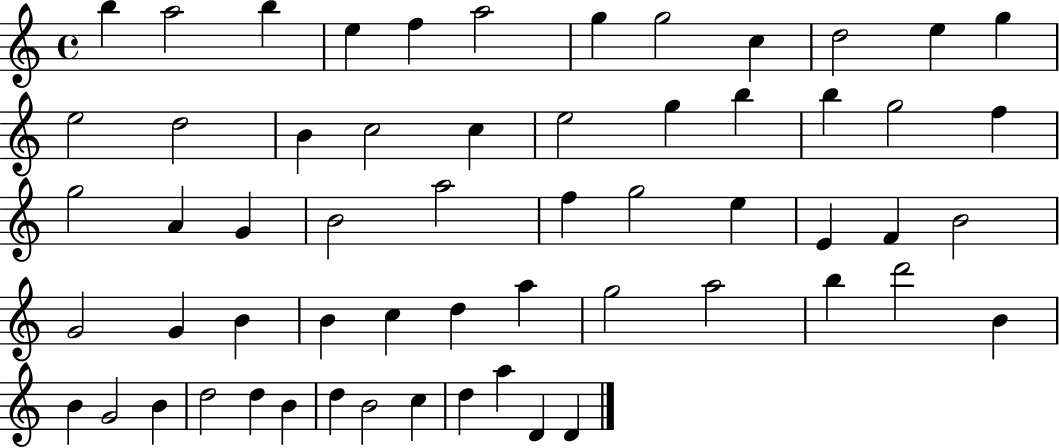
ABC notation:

X:1
T:
M:C
L:1/8
K:C
b2 a4 b2 | e2 f2 a4 | g2 g4 c2 | d4 e2 g2 |
e4 d4 | B2 c4 c2 | e4 g2 b2 | b2 g4 f2 |
g4 A2 G2 | B4 a4 | f2 g4 e2 | E2 F2 B4 |
G4 G2 B2 | B2 c2 d2 a2 | g4 a4 | b2 d'4 B2 |
B2 G4 B2 | d4 d2 B2 | d2 B4 c2 | d2 a2 D2 D2 |]